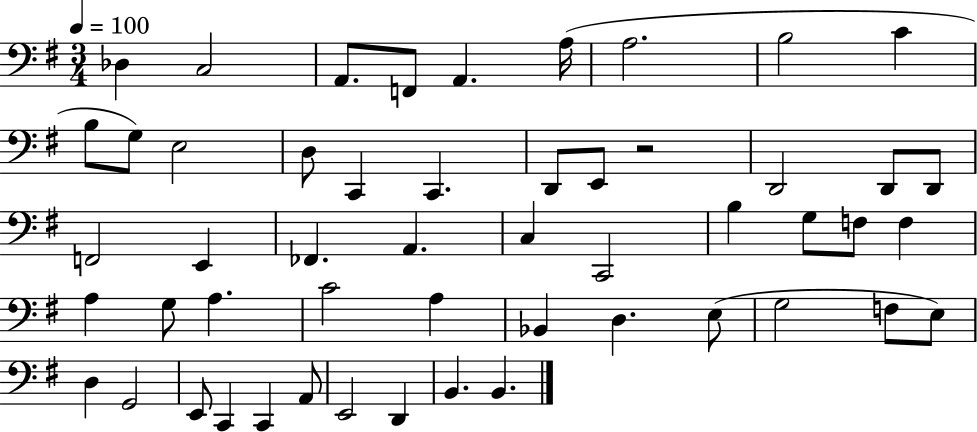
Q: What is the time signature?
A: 3/4